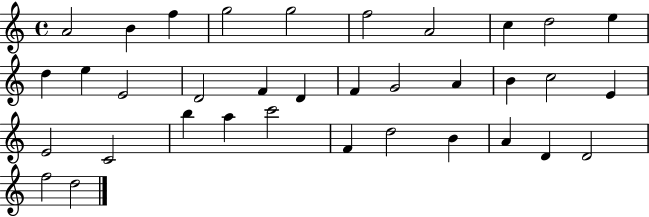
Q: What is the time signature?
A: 4/4